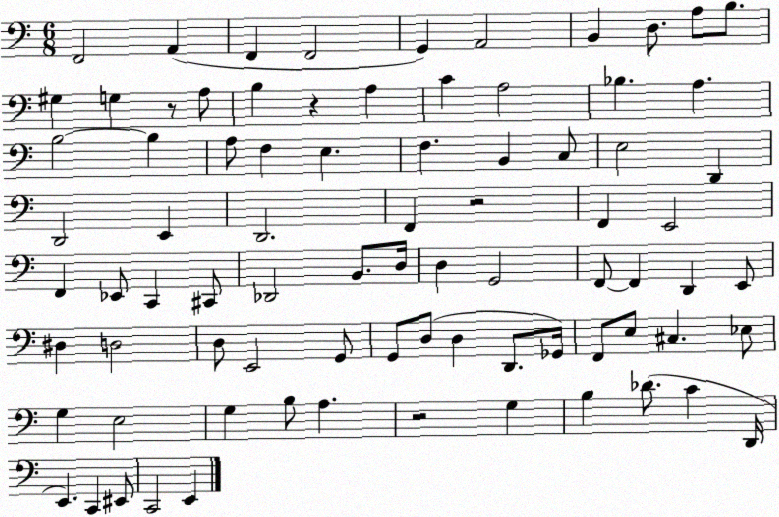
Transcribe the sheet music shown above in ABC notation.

X:1
T:
M:6/8
L:1/8
K:C clef=bass
F,,4 (A,,2 | F,,2 F,,4 | G,,2) A,,4 | B,,2 D,3/2 A, B,3/2 |
^G,2 =G,2 z A, | B,2 z2 A,2 | C2 A,4 | _B,3 A,3 |
B,4- B,2 | A, F,2 E,3 | F,3 B,,2 C, | E,4 D,,2 |
D,,4 E,,2 | D,,6 | F,,2 z4 | F,,2 E,,4 |
F,,2 _E,, C,,2 ^C,, | _D,,4 B,,3/2 =D,/2 | D,2 G,,4 | F,,- F,,2 D,,2 E,, |
^D,2 =D,4 | D, E,,4 G,, | G,, (D, D,2 D,,3/2 _G,,/2) | F,, E, ^C,3 _E, |
G,2 E,4 | G,2 B, A,3 | z4 G,2 | B,2 (_D3/2 C2 =D,,/2 |
E,,3) C,,2 ^E,, | C,,4 E,,2 |]